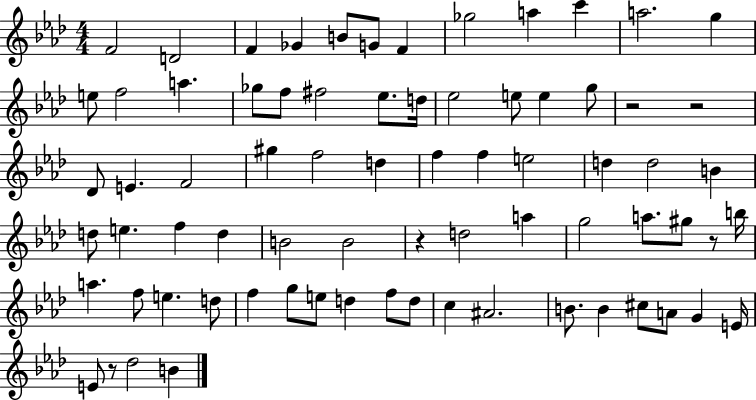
F4/h D4/h F4/q Gb4/q B4/e G4/e F4/q Gb5/h A5/q C6/q A5/h. G5/q E5/e F5/h A5/q. Gb5/e F5/e F#5/h Eb5/e. D5/s Eb5/h E5/e E5/q G5/e R/h R/h Db4/e E4/q. F4/h G#5/q F5/h D5/q F5/q F5/q E5/h D5/q D5/h B4/q D5/e E5/q. F5/q D5/q B4/h B4/h R/q D5/h A5/q G5/h A5/e. G#5/e R/e B5/s A5/q. F5/e E5/q. D5/e F5/q G5/e E5/e D5/q F5/e D5/e C5/q A#4/h. B4/e. B4/q C#5/e A4/e G4/q E4/s E4/e R/e Db5/h B4/q